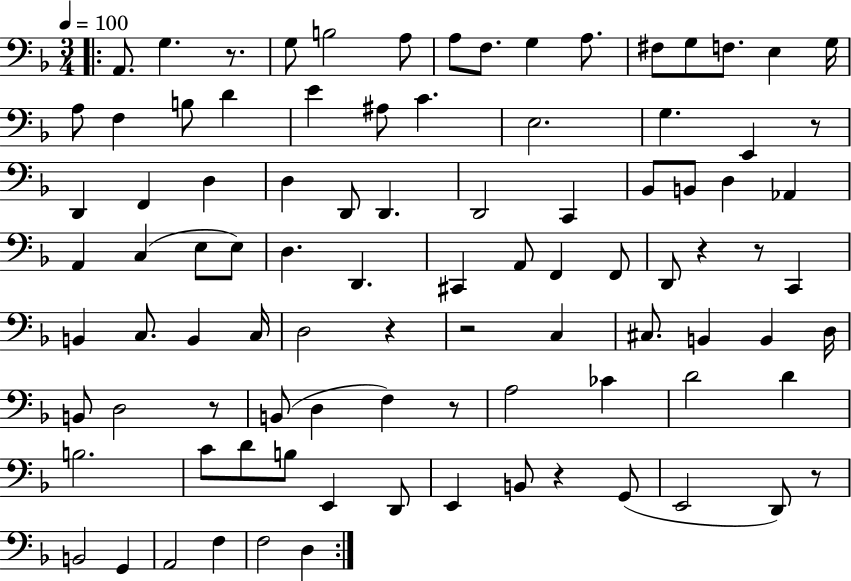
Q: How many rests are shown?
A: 10